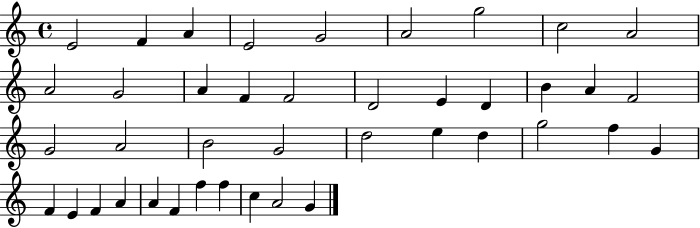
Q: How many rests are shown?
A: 0